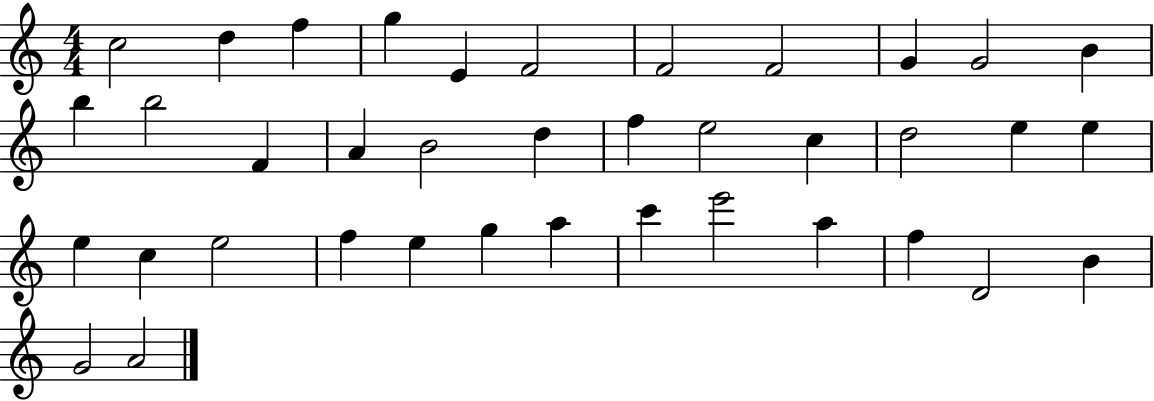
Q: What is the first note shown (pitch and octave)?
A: C5